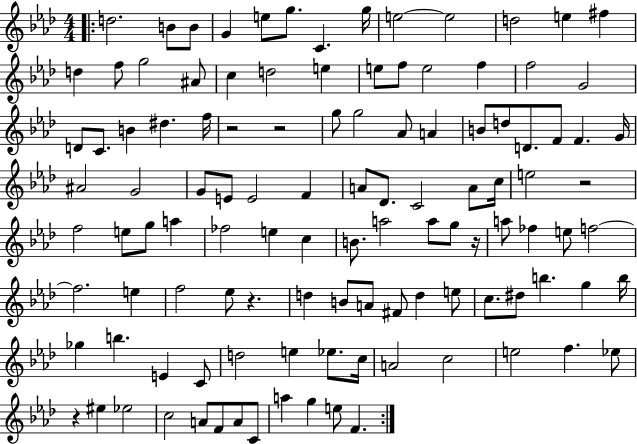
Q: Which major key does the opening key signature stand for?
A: Ab major